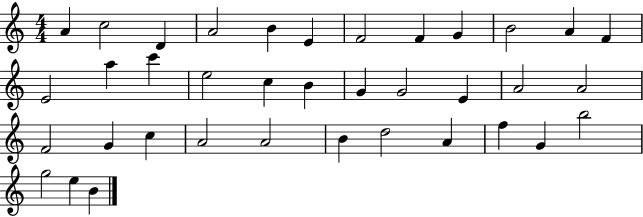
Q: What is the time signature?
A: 4/4